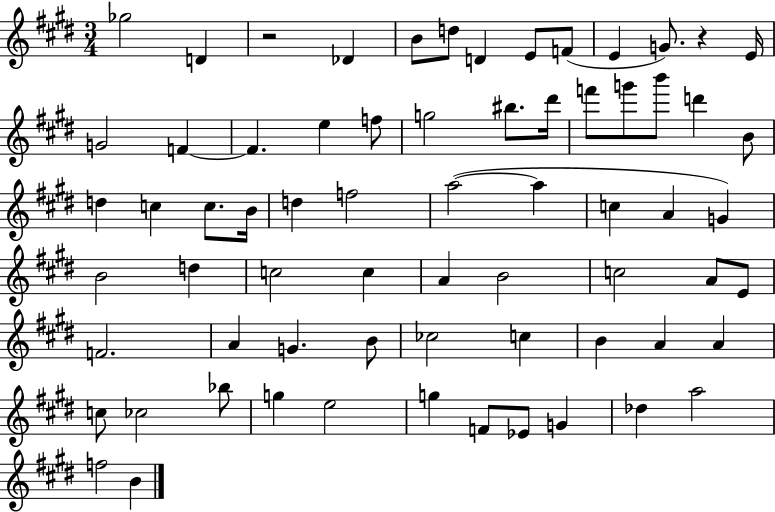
Gb5/h D4/q R/h Db4/q B4/e D5/e D4/q E4/e F4/e E4/q G4/e. R/q E4/s G4/h F4/q F4/q. E5/q F5/e G5/h B#5/e. D#6/s F6/e G6/e B6/e D6/q B4/e D5/q C5/q C5/e. B4/s D5/q F5/h A5/h A5/q C5/q A4/q G4/q B4/h D5/q C5/h C5/q A4/q B4/h C5/h A4/e E4/e F4/h. A4/q G4/q. B4/e Cb5/h C5/q B4/q A4/q A4/q C5/e Cb5/h Bb5/e G5/q E5/h G5/q F4/e Eb4/e G4/q Db5/q A5/h F5/h B4/q